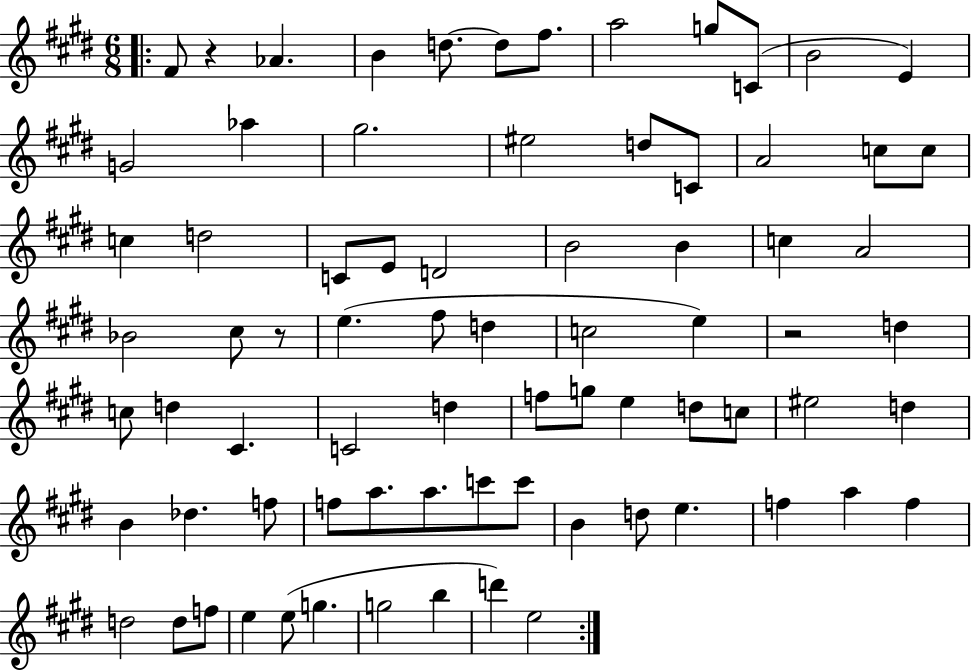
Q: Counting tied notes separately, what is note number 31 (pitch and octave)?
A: C#5